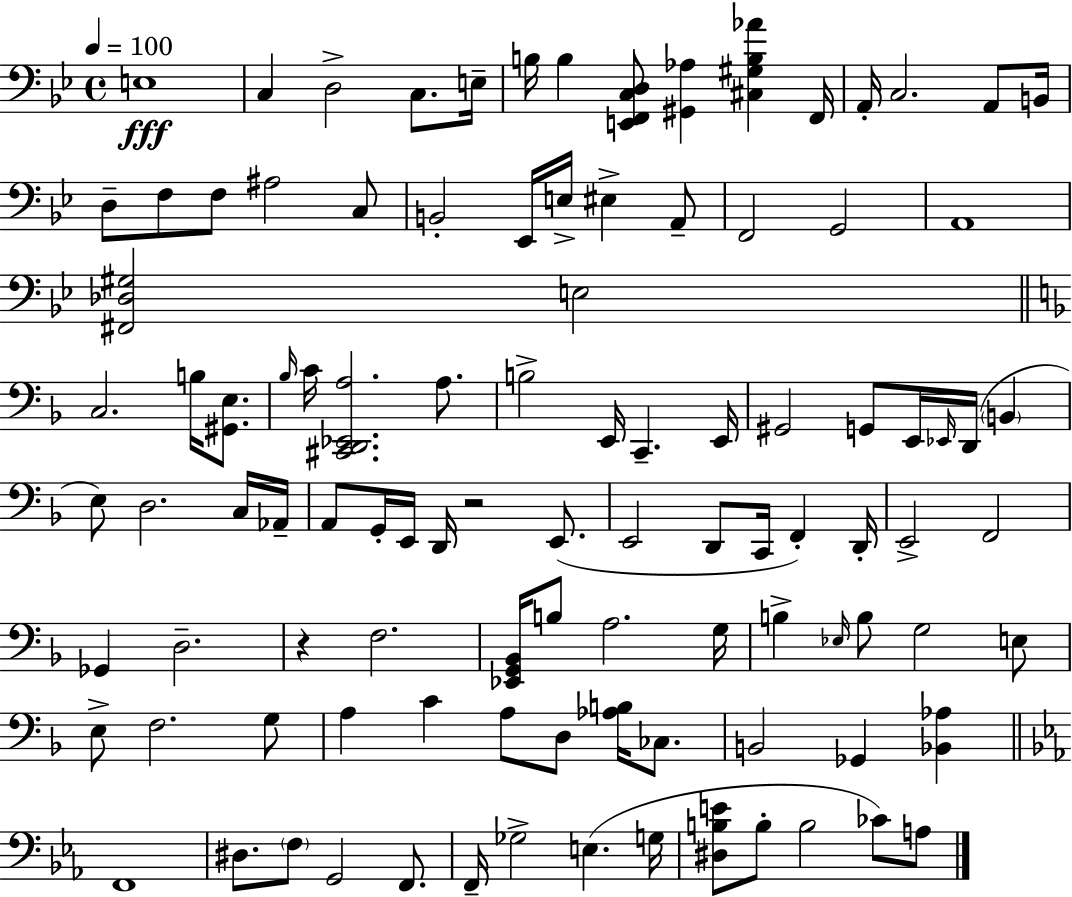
{
  \clef bass
  \time 4/4
  \defaultTimeSignature
  \key g \minor
  \tempo 4 = 100
  e1\fff | c4 d2-> c8. e16-- | b16 b4 <e, f, c d>8 <gis, aes>4 <cis gis b aes'>4 f,16 | a,16-. c2. a,8 b,16 | \break d8-- f8 f8 ais2 c8 | b,2-. ees,16 e16-> eis4-> a,8-- | f,2 g,2 | a,1 | \break <fis, des gis>2 e2 | \bar "||" \break \key f \major c2. b16 <gis, e>8. | \grace { bes16 } c'16 <cis, d, ees, a>2. a8. | b2-> e,16 c,4.-- e,16 | gis,2 g,8 e,16 \grace { ees,16 } d,16( \parenthesize b,4 | \break e8) d2. c16 aes,16-- | a,8 g,16-. e,16 d,16 r2 e,8.( | e,2 d,8 c,16 f,4-.) d,16-. | e,2-> f,2 | \break ges,4 d2.-- | r4 f2. | <ees, g, bes,>16 b8 a2. g16 | b4-> \grace { ees16 } b8 g2 e8 | \break e8-> f2. g8 | a4 c'4 a8 d8 <aes b>16 ces8. | b,2 ges,4 <bes, aes>4 | \bar "||" \break \key c \minor f,1 | dis8. \parenthesize f8 g,2 f,8. | f,16-- ges2-> e4.( g16 | <dis b e'>8 b8-. b2 ces'8) a8 | \break \bar "|."
}